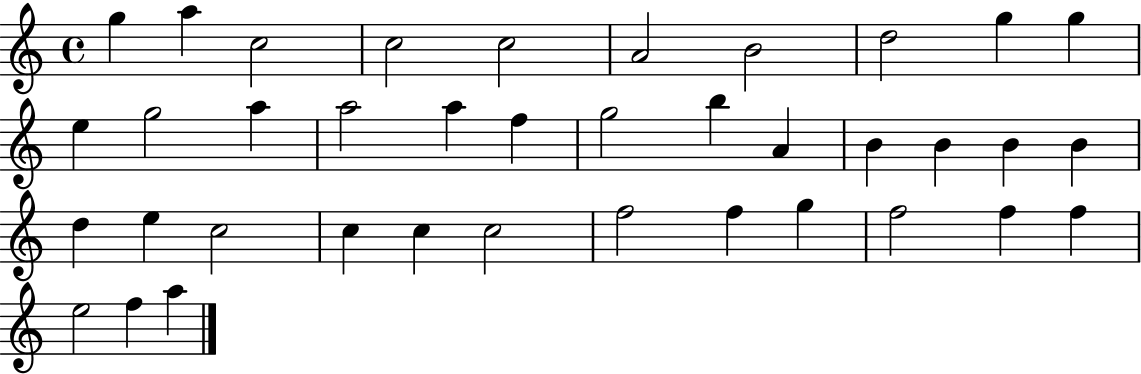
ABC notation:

X:1
T:
M:C
L:1/8
K:C
g2 a2 c4 | c4 c4 | A4 B4 | d4 g2 g2 |
e2 g4 a2 | a4 a2 f2 | g4 b2 A2 | B2 B2 B2 B2 |
d2 e2 c4 | c2 c2 c4 | f4 f2 g2 | f4 f2 f2 |
e4 f2 a2 |]